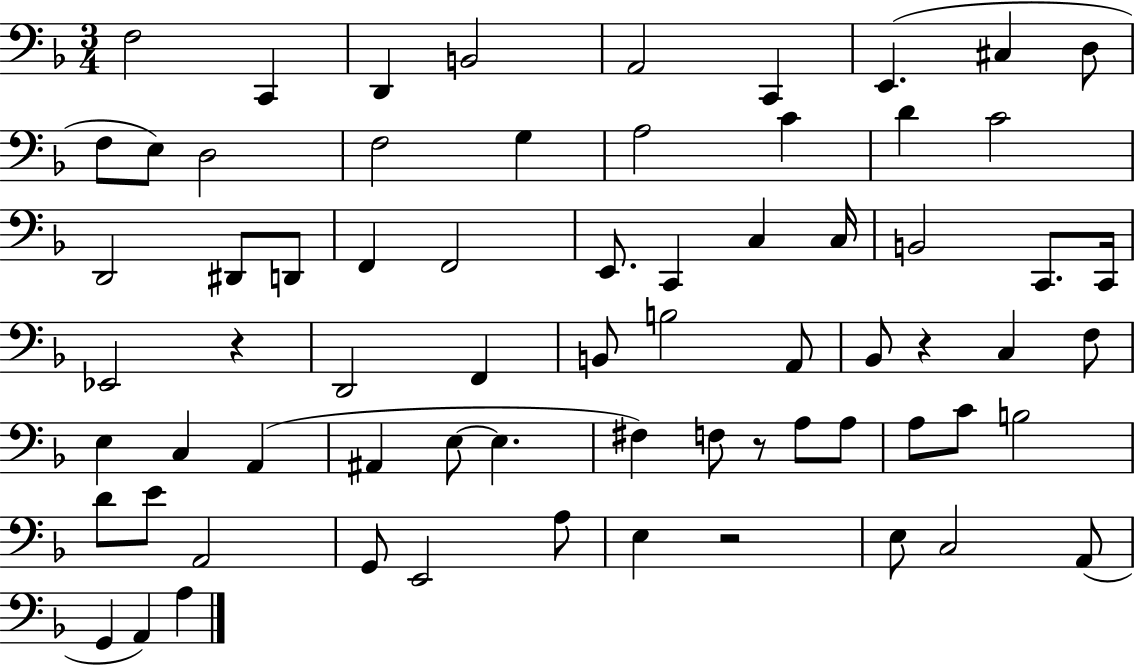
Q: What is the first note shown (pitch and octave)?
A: F3